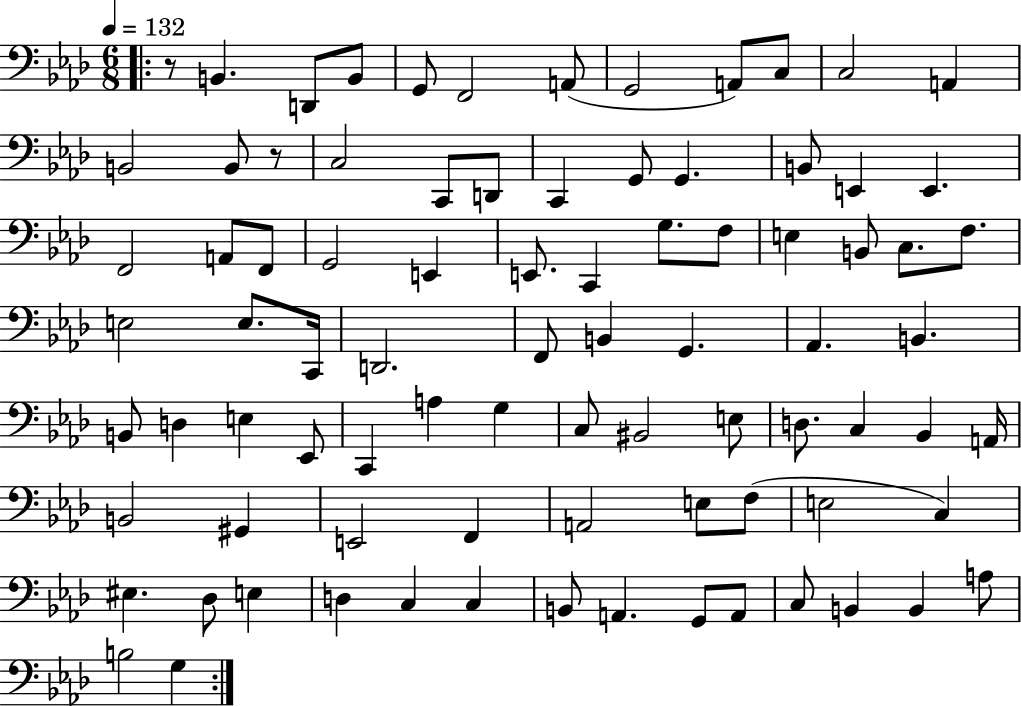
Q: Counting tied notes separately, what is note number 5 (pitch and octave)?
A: F2